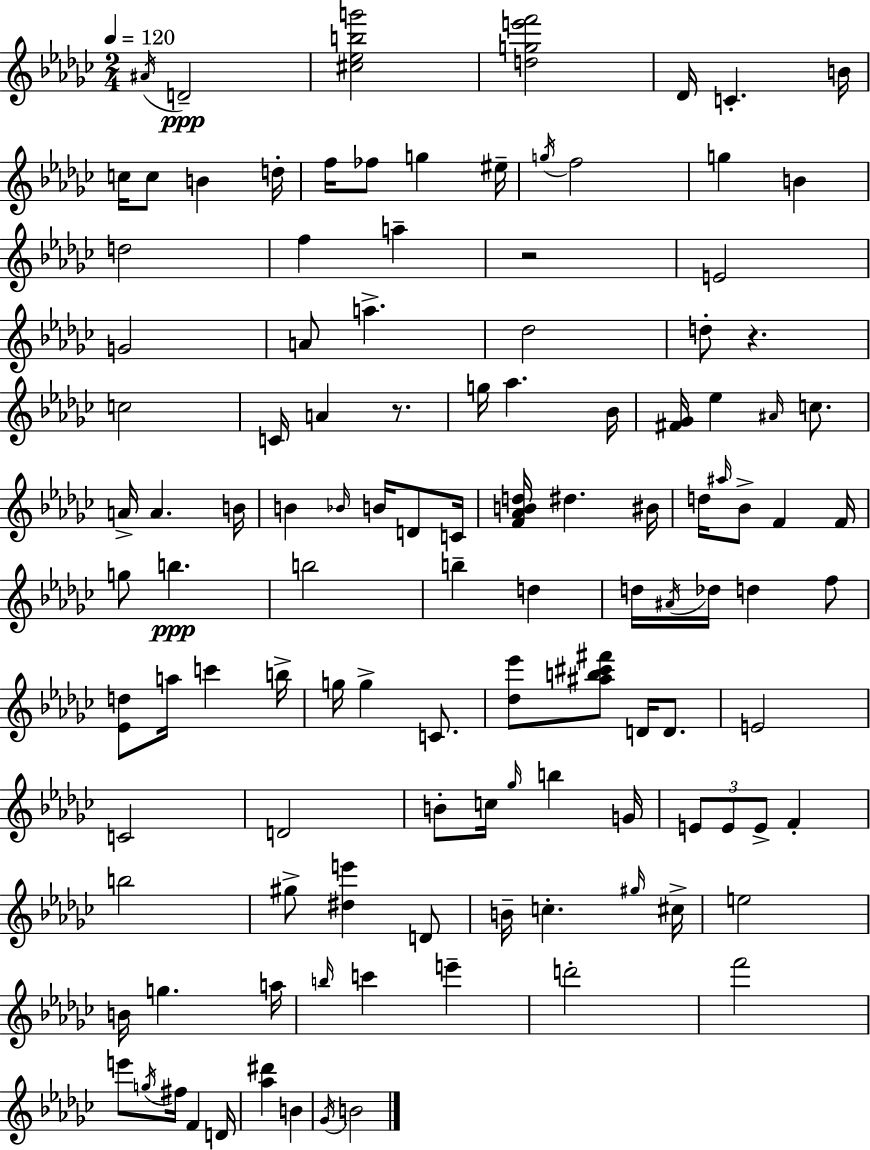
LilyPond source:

{
  \clef treble
  \numericTimeSignature
  \time 2/4
  \key ees \minor
  \tempo 4 = 120
  \acciaccatura { ais'16 }\ppp d'2-- | <cis'' ees'' b'' g'''>2 | <d'' g'' e''' f'''>2 | des'16 c'4.-. b'16 | \break c''16 c''8 b'4 d''16-. | f''16 fes''8 g''4 eis''16-- | \acciaccatura { g''16 } f''2 | g''4 b'4 | \break d''2 | f''4 a''4-- | r2 | e'2 | \break g'2 | a'8 a''4.-> | des''2 | d''8-. r4. | \break c''2 | c'16 a'4 r8. | g''16 aes''4. bes'16 | <fis' ges'>16 ees''4 \grace { ais'16 } c''8. | \break a'16-> a'4. b'16 | b'4 \grace { bes'16 } b'16 d'8 c'16 | <f' aes' b' d''>16 dis''4. bis'16 | d''16 \grace { ais''16 } bes'8-> f'4 f'16 | \break g''8 b''4.\ppp | b''2 | b''4-- d''4 | d''16 \acciaccatura { ais'16 } des''16 d''4 f''8 | \break <ees' d''>8 a''16 c'''4 b''16-> | g''16 g''4-> c'8. | <des'' ees'''>8 <ais'' b'' cis''' fis'''>8 d'16 d'8. | e'2 | \break c'2 | d'2 | b'8-. c''16 \grace { ges''16 } b''4 g'16 | \tuplet 3/2 { e'8 e'8 e'8-> } f'4-. | \break b''2 | gis''8-> <dis'' e'''>4 d'8 | b'16-- c''4.-. \grace { gis''16 } cis''16-> | e''2 | \break b'16 g''4. a''16 | \grace { b''16 } c'''4 e'''4-- | d'''2-. | f'''2 | \break e'''8 \acciaccatura { g''16 } fis''16 f'4 d'16 | <aes'' dis'''>4 b'4 | \acciaccatura { ges'16 } b'2 | \bar "|."
}